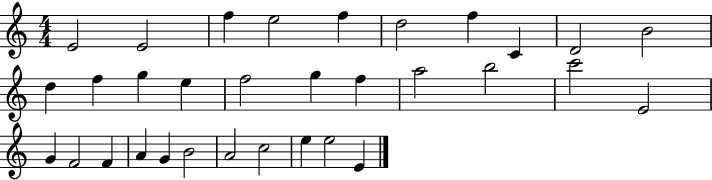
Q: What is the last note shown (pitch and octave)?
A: E4